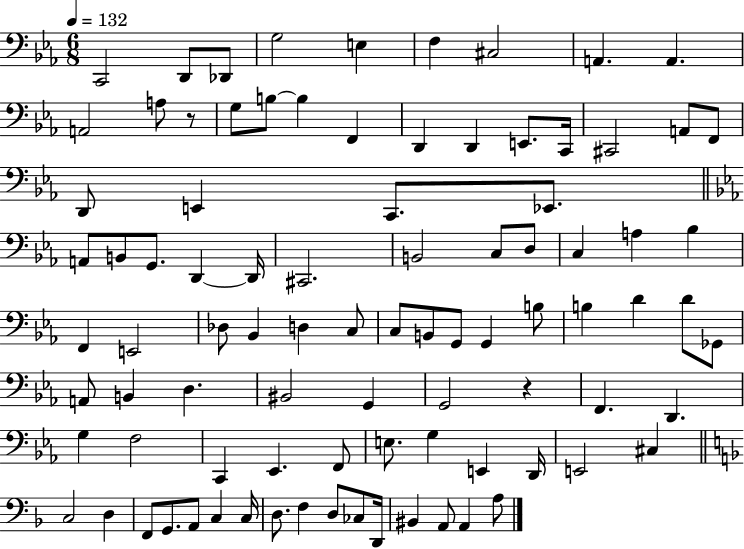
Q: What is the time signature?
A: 6/8